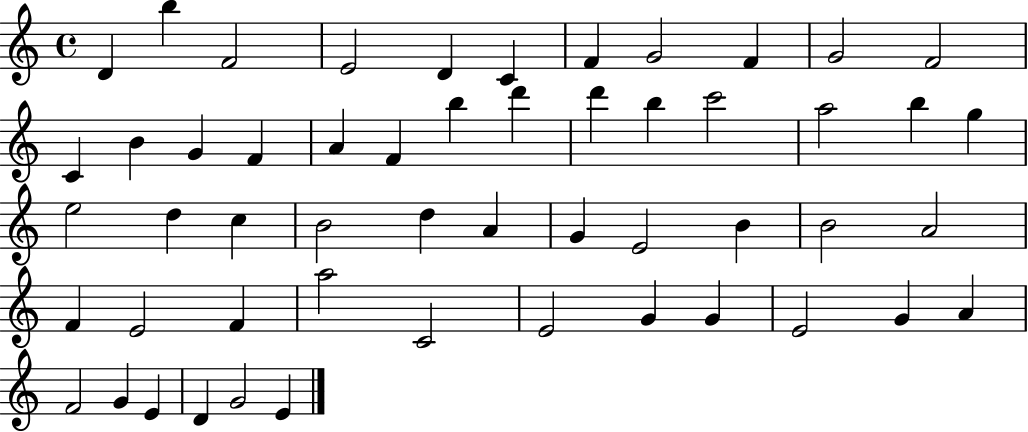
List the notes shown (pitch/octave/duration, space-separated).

D4/q B5/q F4/h E4/h D4/q C4/q F4/q G4/h F4/q G4/h F4/h C4/q B4/q G4/q F4/q A4/q F4/q B5/q D6/q D6/q B5/q C6/h A5/h B5/q G5/q E5/h D5/q C5/q B4/h D5/q A4/q G4/q E4/h B4/q B4/h A4/h F4/q E4/h F4/q A5/h C4/h E4/h G4/q G4/q E4/h G4/q A4/q F4/h G4/q E4/q D4/q G4/h E4/q